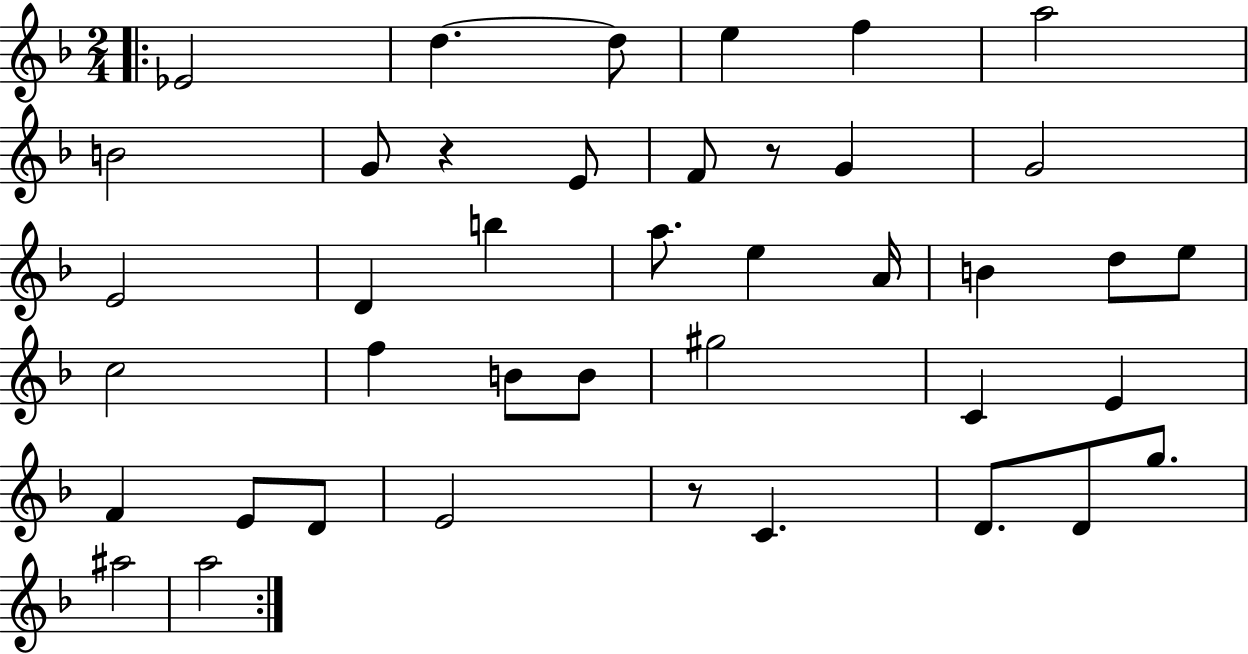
X:1
T:
M:2/4
L:1/8
K:F
|: _E4 | d3- d | e2 f2 | a4 |
=B4 | G z2 E | F z G2 | G4 |
E4 | D2 =b2 | a3/2 e2 A/2 | =B2 d e |
c4 | f2 =B =B | ^g4 | C2 E2 |
F2 E D | E4 | z C3 | D3/2 D g3/2 |
^a4 | a4 :|